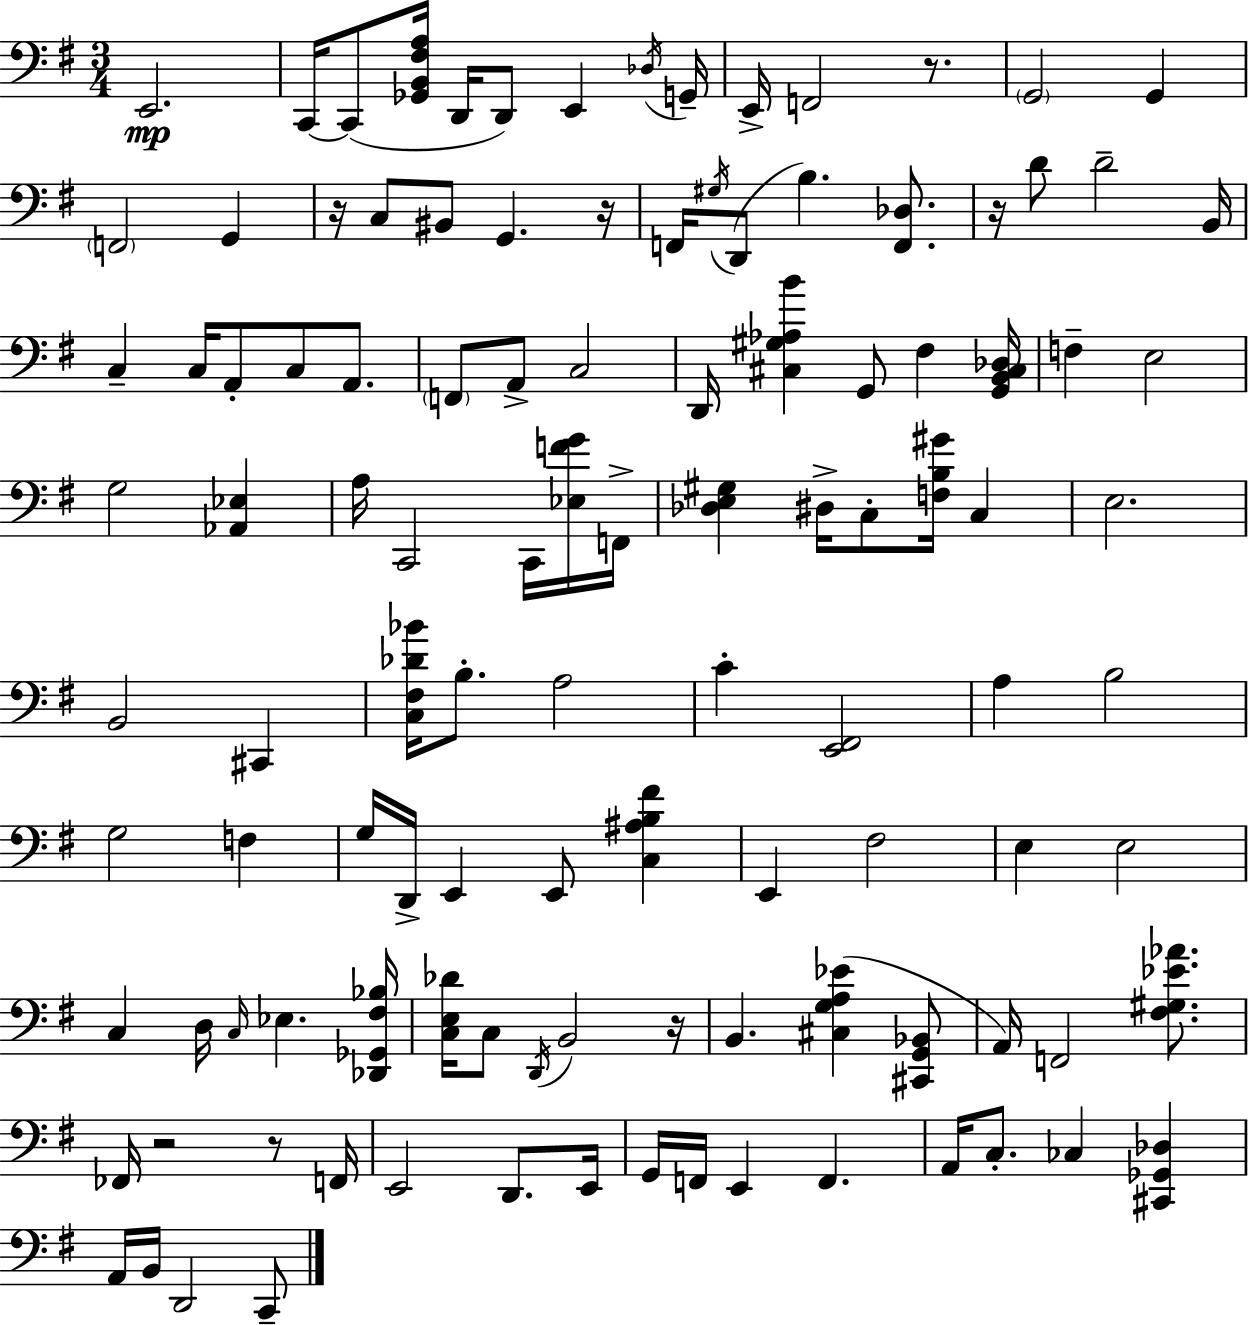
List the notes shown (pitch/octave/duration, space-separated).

E2/h. C2/s C2/e [Gb2,B2,F#3,A3]/s D2/s D2/e E2/q {Db3/s} G2/s E2/s F2/h R/e. G2/h G2/q F2/h G2/q R/s C3/e B#2/e G2/q. R/s F2/s {G#3/s} D2/e B3/q. [F2,Db3]/e. R/s D4/e D4/h B2/s C3/q C3/s A2/e C3/e A2/e. F2/e A2/e C3/h D2/s [C#3,G#3,Ab3,B4]/q G2/e F#3/q [G2,B2,C#3,Db3]/s F3/q E3/h G3/h [Ab2,Eb3]/q A3/s C2/h C2/s [Eb3,F4,G4]/s F2/s [Db3,E3,G#3]/q D#3/s C3/e [F3,B3,G#4]/s C3/q E3/h. B2/h C#2/q [C3,F#3,Db4,Bb4]/s B3/e. A3/h C4/q [E2,F#2]/h A3/q B3/h G3/h F3/q G3/s D2/s E2/q E2/e [C3,A#3,B3,F#4]/q E2/q F#3/h E3/q E3/h C3/q D3/s {C3/s} Eb3/q. [Db2,Gb2,F#3,Bb3]/s [C3,E3,Db4]/s C3/e {D2/s} B2/h R/s B2/q. [C#3,G3,A3,Eb4]/q [C#2,G2,Bb2]/e A2/s F2/h [F#3,G#3,Eb4,Ab4]/e. Fb2/s R/h R/e F2/s E2/h D2/e. E2/s G2/s F2/s E2/q F2/q. A2/s C3/e. Cb3/q [C#2,Gb2,Db3]/q A2/s B2/s D2/h C2/e